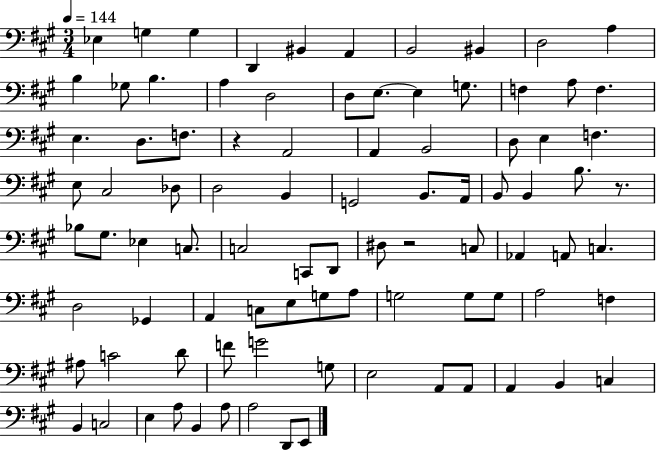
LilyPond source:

{
  \clef bass
  \numericTimeSignature
  \time 3/4
  \key a \major
  \tempo 4 = 144
  ees4 g4 g4 | d,4 bis,4 a,4 | b,2 bis,4 | d2 a4 | \break b4 ges8 b4. | a4 d2 | d8 e8.~ e4 g8. | f4 a8 f4. | \break e4. d8. f8. | r4 a,2 | a,4 b,2 | d8 e4 f4. | \break e8 cis2 des8 | d2 b,4 | g,2 b,8. a,16 | b,8 b,4 b8. r8. | \break bes8 gis8. ees4 c8. | c2 c,8 d,8 | dis8 r2 c8 | aes,4 a,8 c4. | \break d2 ges,4 | a,4 c8 e8 g8 a8 | g2 g8 g8 | a2 f4 | \break ais8 c'2 d'8 | f'8 g'2 g8 | e2 a,8 a,8 | a,4 b,4 c4 | \break b,4 c2 | e4 a8 b,4 a8 | a2 d,8 e,8 | \bar "|."
}